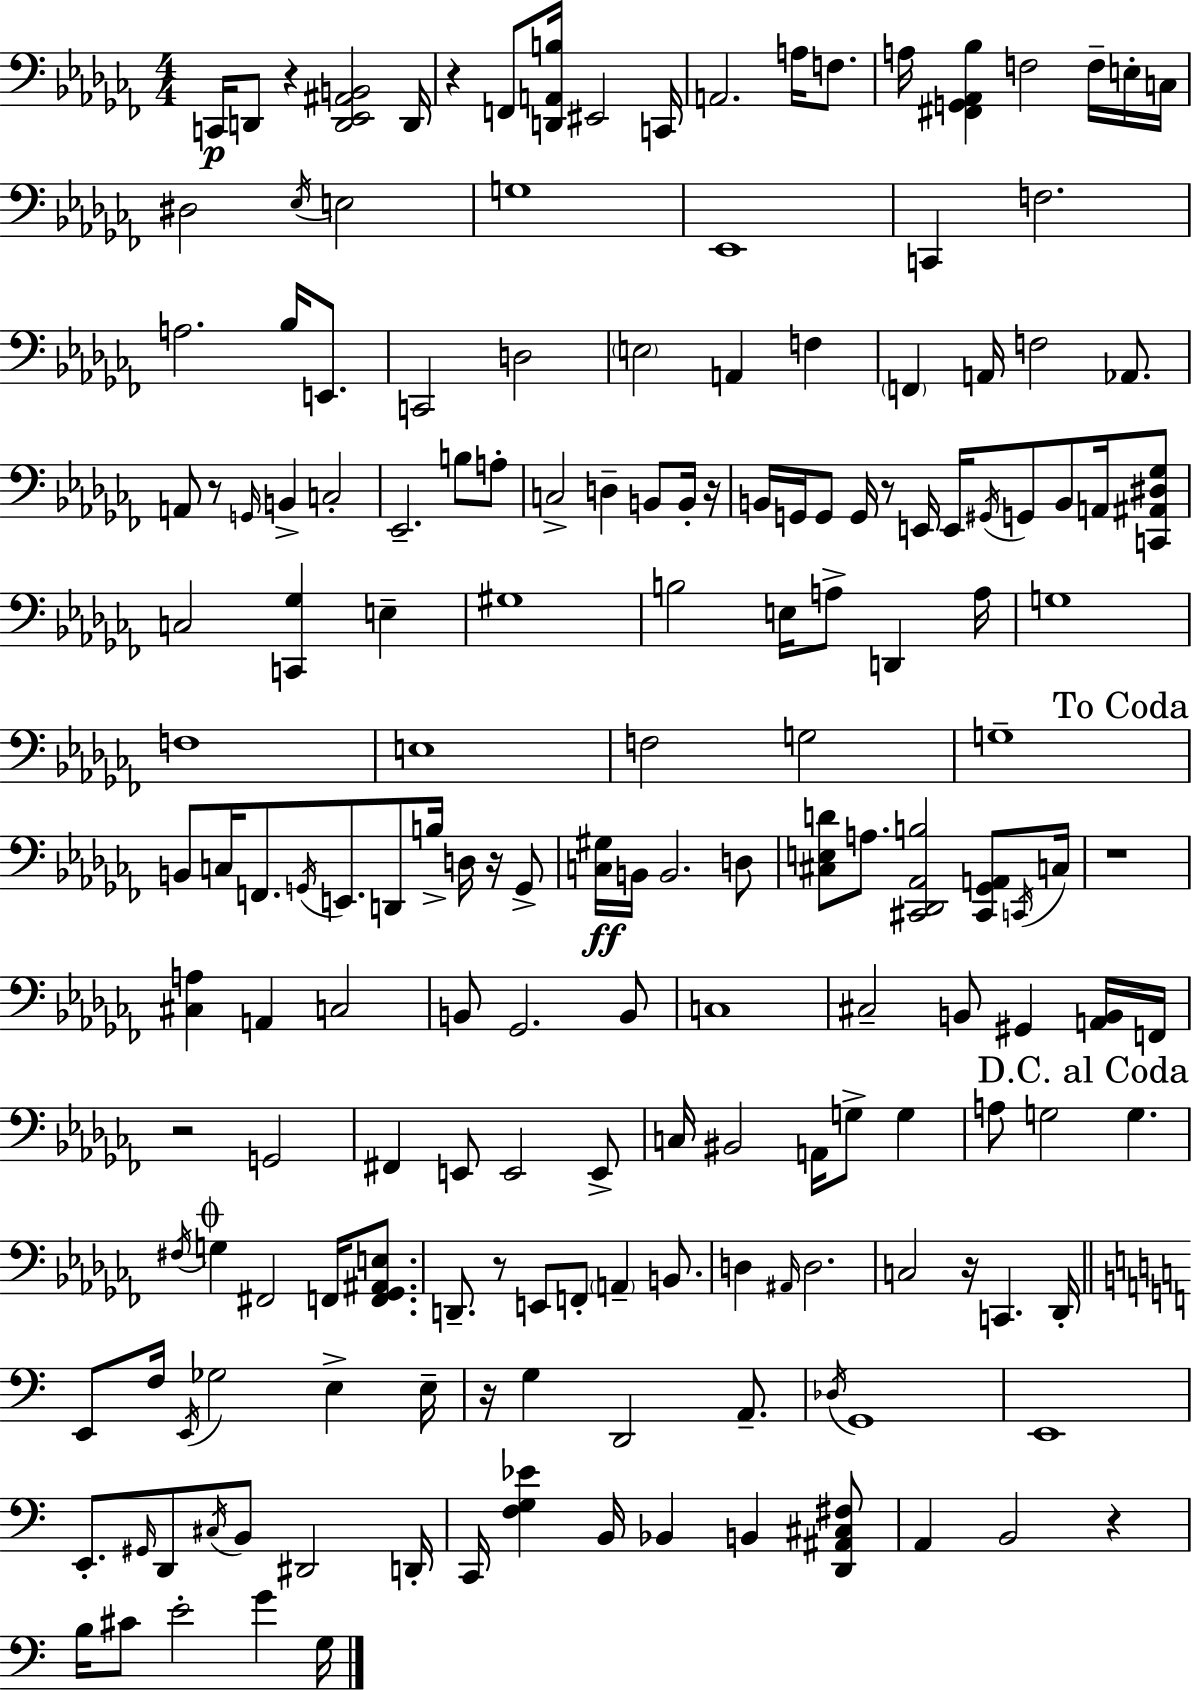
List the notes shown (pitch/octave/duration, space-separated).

C2/s D2/e R/q [D2,Eb2,A#2,B2]/h D2/s R/q F2/e [D2,A2,B3]/s E#2/h C2/s A2/h. A3/s F3/e. A3/s [F#2,G2,Ab2,Bb3]/q F3/h F3/s E3/s C3/s D#3/h {Eb3/s} E3/h G3/w Eb2/w C2/q F3/h. A3/h. Bb3/s E2/e. C2/h D3/h E3/h A2/q F3/q F2/q A2/s F3/h Ab2/e. A2/e R/e {G2/s} B2/q C3/h Eb2/h. B3/e A3/e C3/h D3/q B2/e B2/s R/s B2/s G2/s G2/e G2/s R/e E2/s E2/s {G#2/s} G2/e B2/e A2/s [C2,A#2,D#3,Gb3]/e C3/h [C2,Gb3]/q E3/q G#3/w B3/h E3/s A3/e D2/q A3/s G3/w F3/w E3/w F3/h G3/h G3/w B2/e C3/s F2/e. {G2/s} E2/e. D2/e B3/s D3/s R/s G2/e [C3,G#3]/s B2/s B2/h. D3/e [C#3,E3,D4]/e A3/e. [C#2,Db2,Ab2,B3]/h [C#2,Gb2,A2]/e {C2/s} C3/s R/w [C#3,A3]/q A2/q C3/h B2/e Gb2/h. B2/e C3/w C#3/h B2/e G#2/q [A2,B2]/s F2/s R/h G2/h F#2/q E2/e E2/h E2/e C3/s B#2/h A2/s G3/e G3/q A3/e G3/h G3/q. {F#3/s} G3/q F#2/h F2/s [F2,Gb2,A#2,E3]/e. D2/e. R/e E2/e F2/e A2/q B2/e. D3/q {A#2/s} D3/h. C3/h R/s C2/q. Db2/s E2/e F3/s {E2/s} Gb3/h E3/q E3/s R/s G3/q D2/h A2/e. {Db3/s} G2/w E2/w E2/e. {G#2/s} D2/e {C#3/s} B2/e D#2/h D2/s C2/s [F3,G3,Eb4]/q B2/s Bb2/q B2/q [D2,A#2,C#3,F#3]/e A2/q B2/h R/q B3/s C#4/e E4/h G4/q G3/s